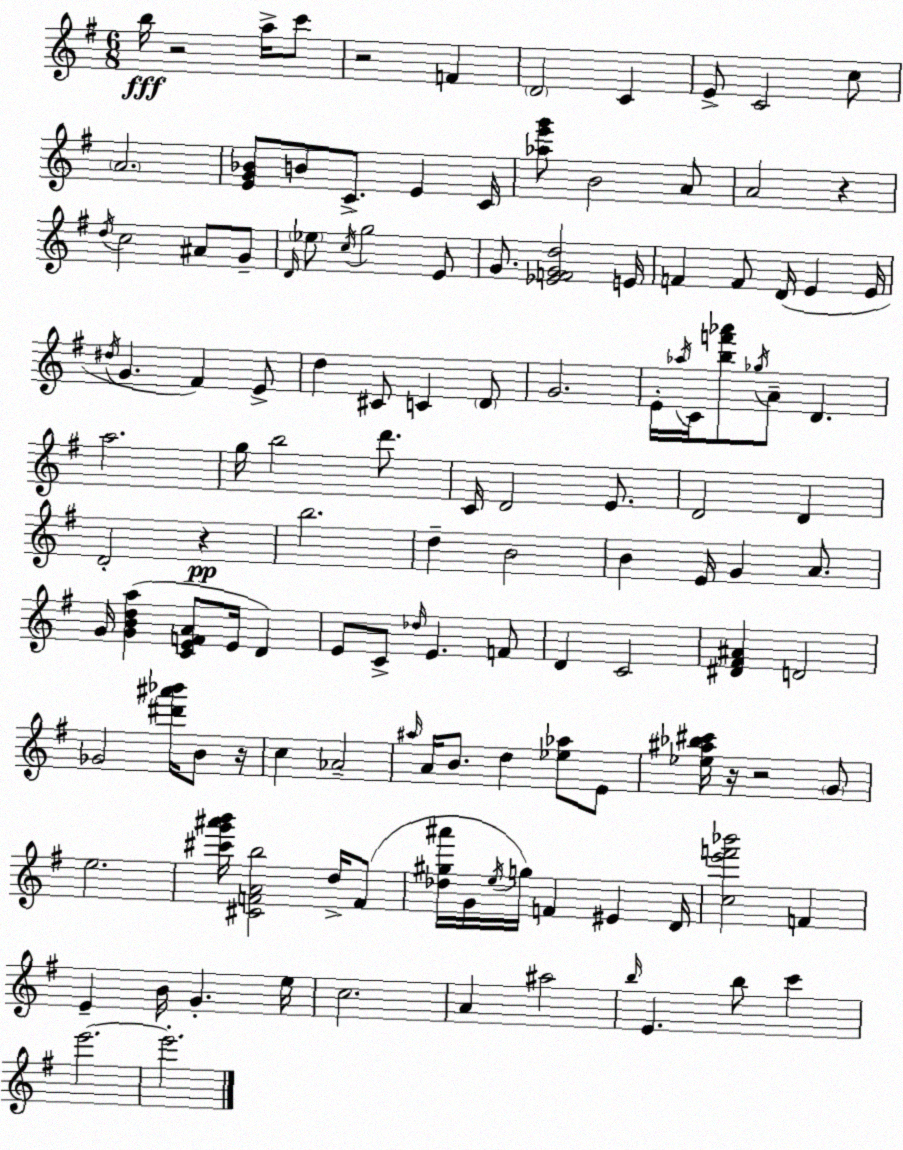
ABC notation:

X:1
T:
M:6/8
L:1/8
K:G
!fff!b/2 z4 !accent!a/2 c' | z4 =F2 | D4 C2 | !accent!E C4 c |
A6 | [EG_B] =B !accent!C3/2 E2 C/2 | [_ae'g'] B4 =A | A4 z2 |
{/d/2} c4 ^A !tenuto!G | {D/2} _e {/c/2} g4 =E | G3/2 [_E=FGd]4 =E/2 | =F2 =F (D/2 E2 E/2 |
{/^d/2} G3 F2) !accent!E | d2 ^C =C2 D | G6 | .E/2 {/_a/2} C/2 [b=f'_a'] {/_g/2} !tenuto!=A D3 |
a6 | g/2 b4 d'3/2 | C/2 D4 E3/2 | D4 D2 |
.D4 !pp!z2 | b6 | !tenuto!d2 B4 | B2 E/2 G2 A3/2 |
G/2 ([GBda]2 [CE=FA] E/2 D2) | E !accent!C {_d/2} E3 =F | D2 C4 | [^DF^A]2 =D4 |
_G4 [^d'^a'_b']/2 =B z/2 | c2 !tenuto!_A4 | {^a/2} =A/2 B3/2 d2 [_e_a] =E | [_e^a_b^c']/2 z/2 z4 G |
e6 | [^c'g'^a'b']/2 [^C=F=Ab]4 !accent!d/2 (=F | [_d^g^a']/2 =G/2 {/e/2} =g/2) =F2 ^E2 =D/2 | [ce'=f'_b']4 =F2 |
!tenuto!E2 B/2 .G3 e/2 | c6 | A2 ^a4 | {b/2} E3 b c'2 |
e'6- | .e'6 |]